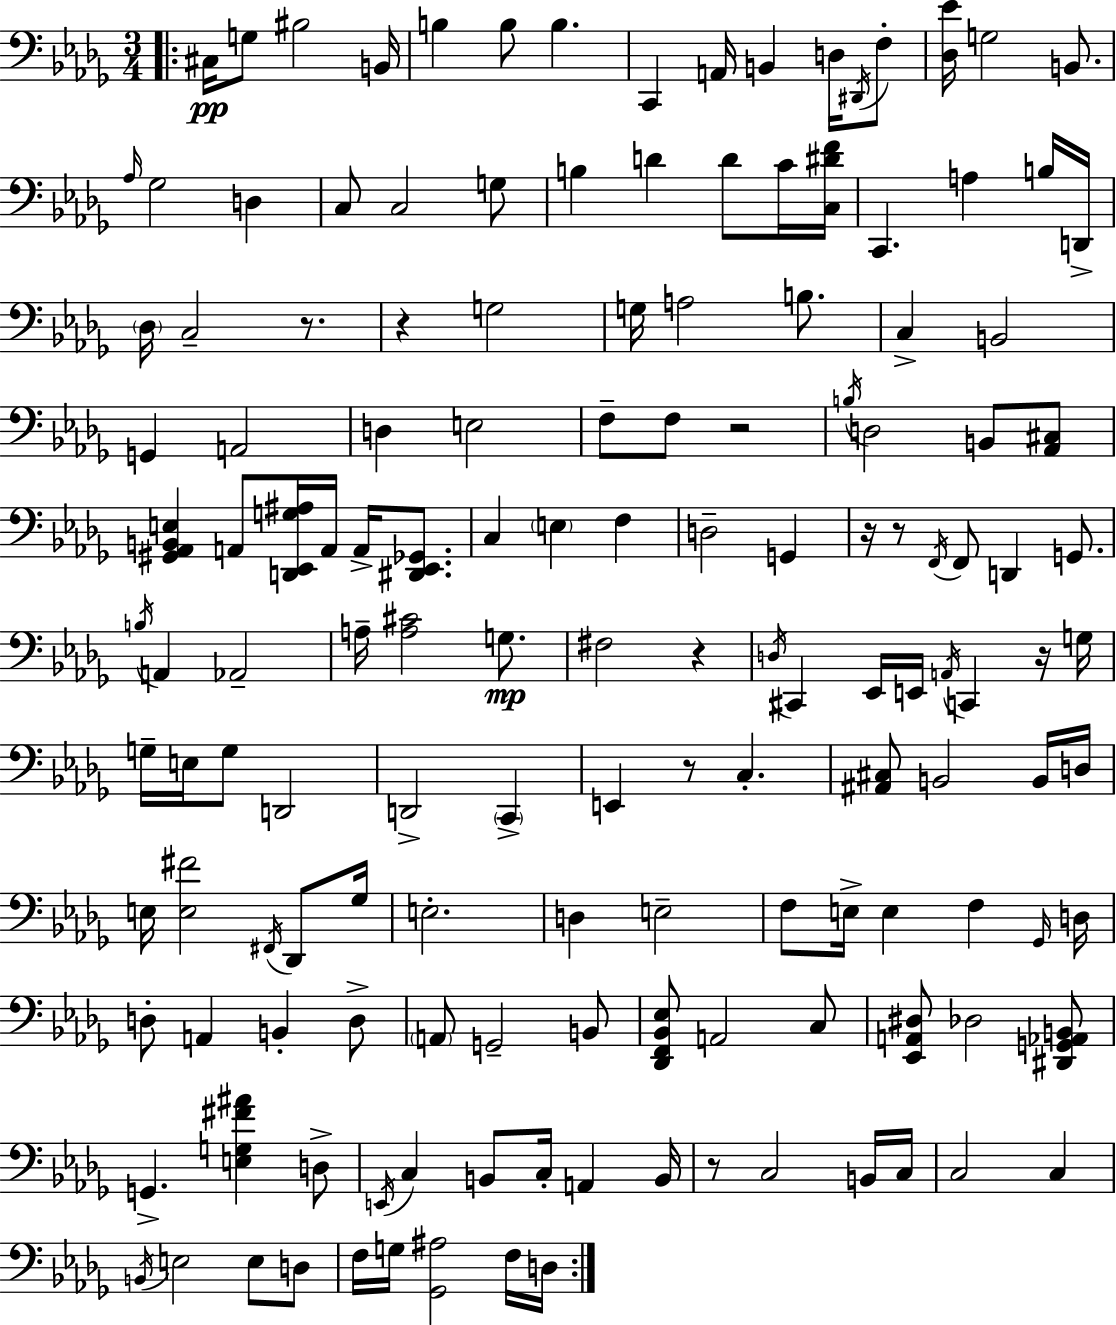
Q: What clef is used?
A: bass